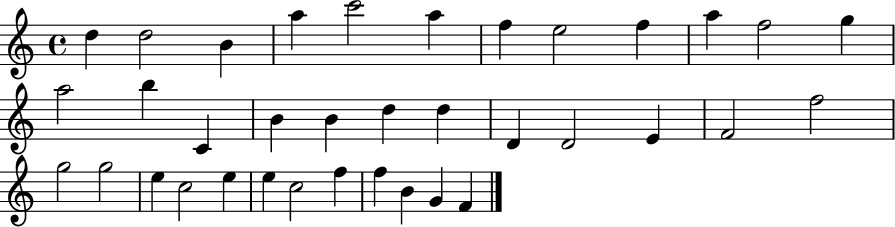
D5/q D5/h B4/q A5/q C6/h A5/q F5/q E5/h F5/q A5/q F5/h G5/q A5/h B5/q C4/q B4/q B4/q D5/q D5/q D4/q D4/h E4/q F4/h F5/h G5/h G5/h E5/q C5/h E5/q E5/q C5/h F5/q F5/q B4/q G4/q F4/q